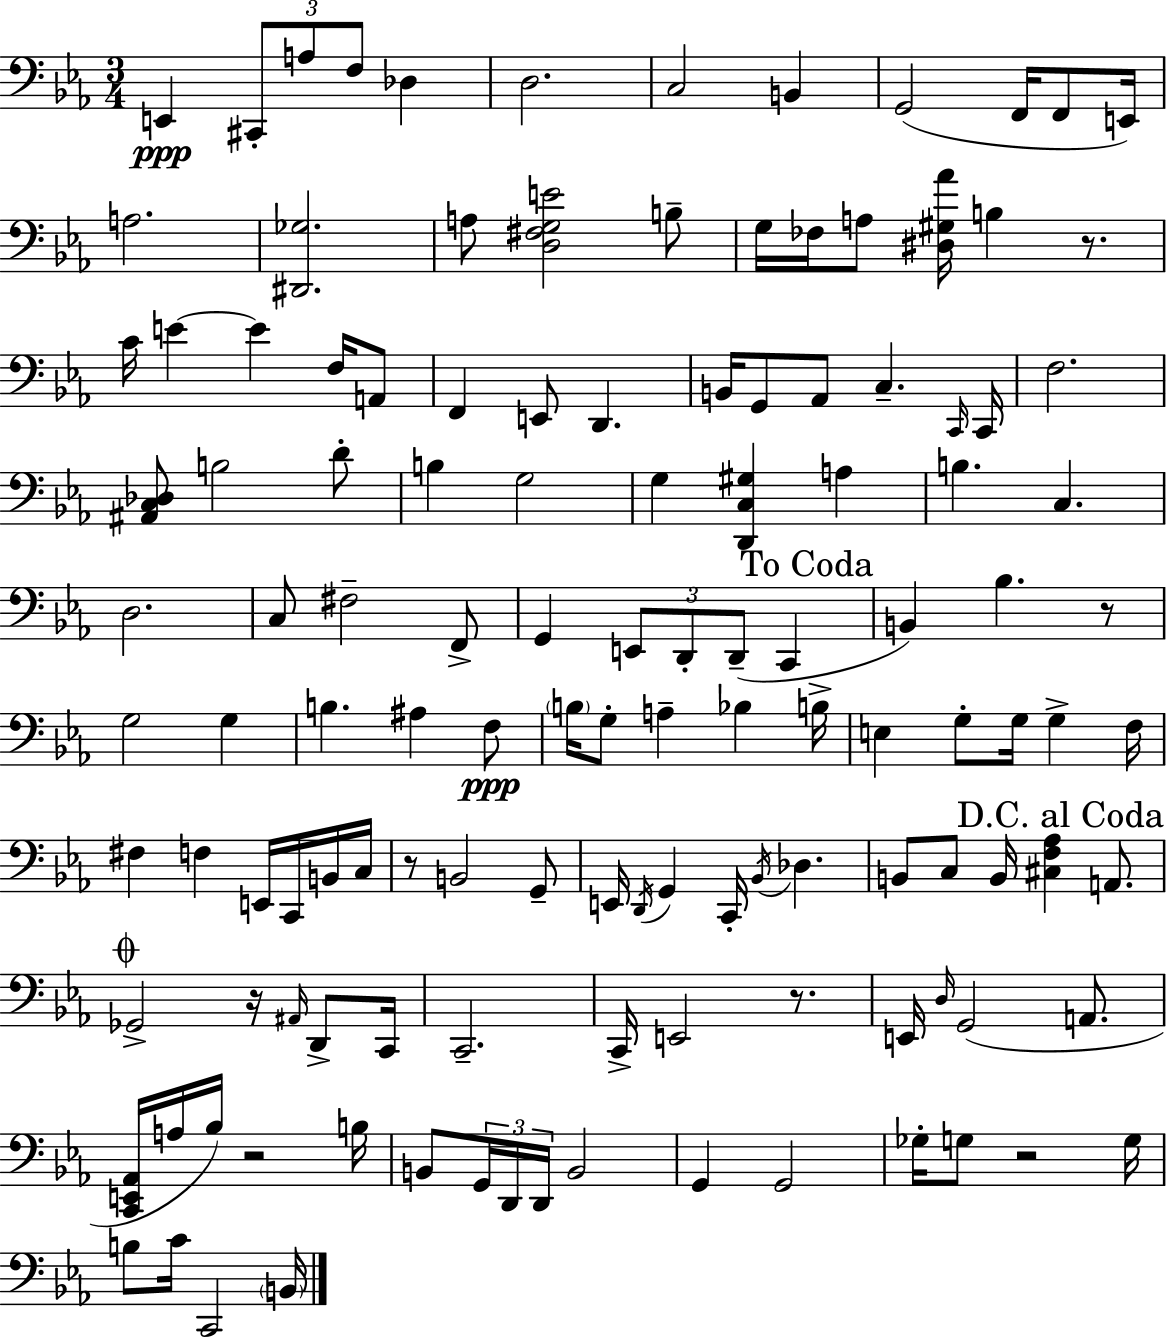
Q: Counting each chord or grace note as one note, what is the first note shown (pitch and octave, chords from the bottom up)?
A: E2